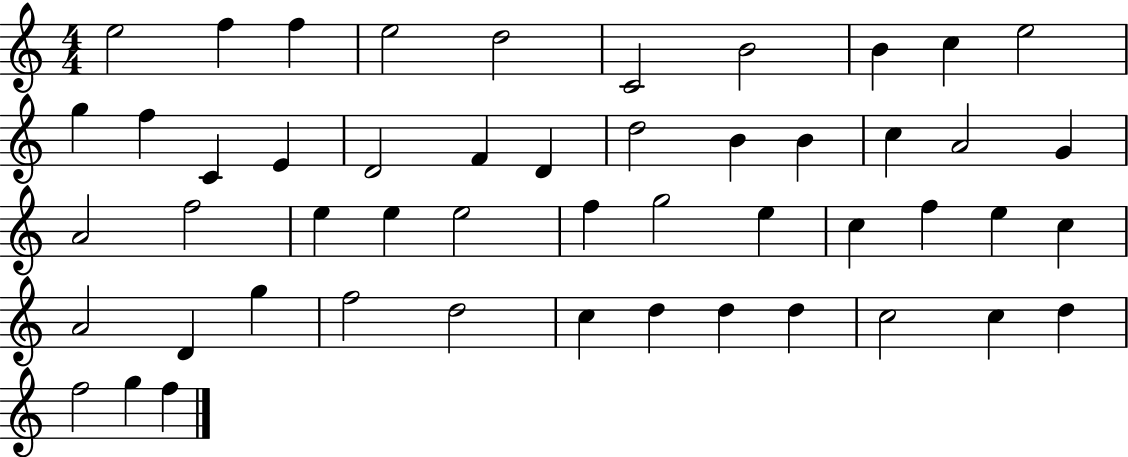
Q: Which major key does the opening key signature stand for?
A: C major